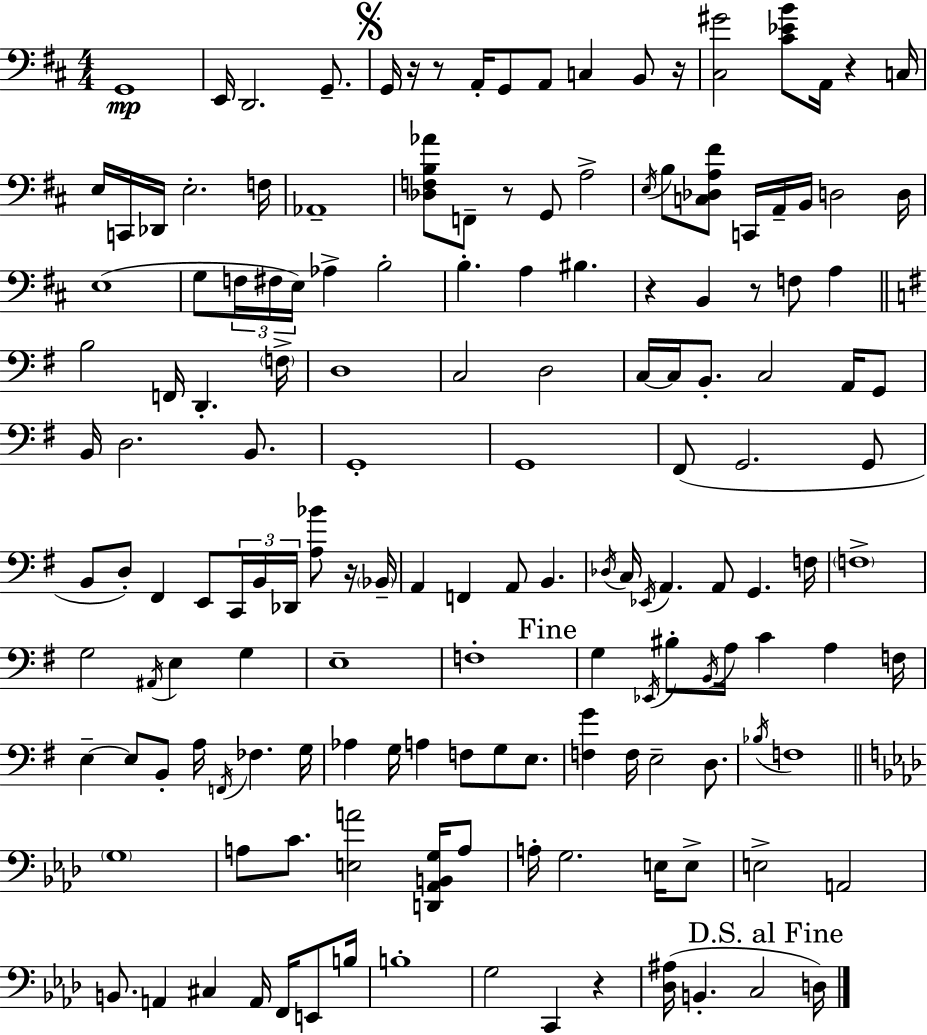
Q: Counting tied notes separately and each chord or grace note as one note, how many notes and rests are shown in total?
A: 155